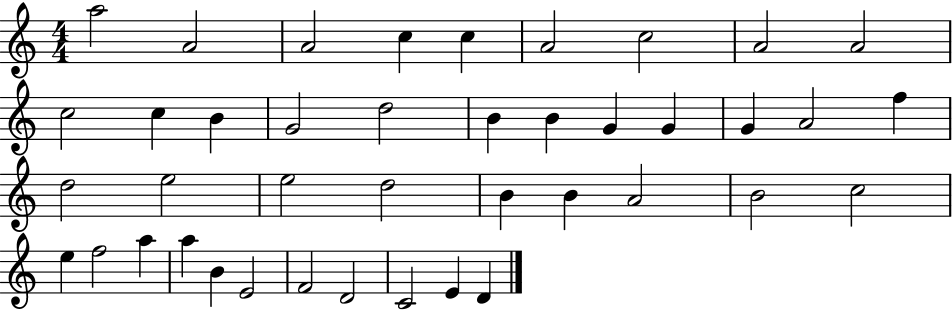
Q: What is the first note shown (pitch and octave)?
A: A5